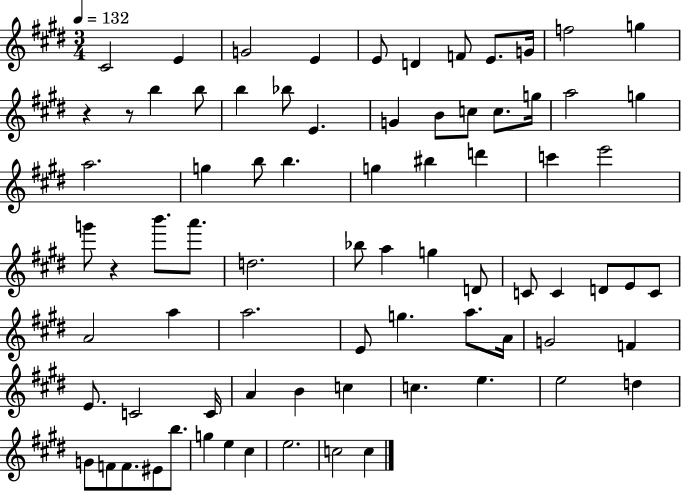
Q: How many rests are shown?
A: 3